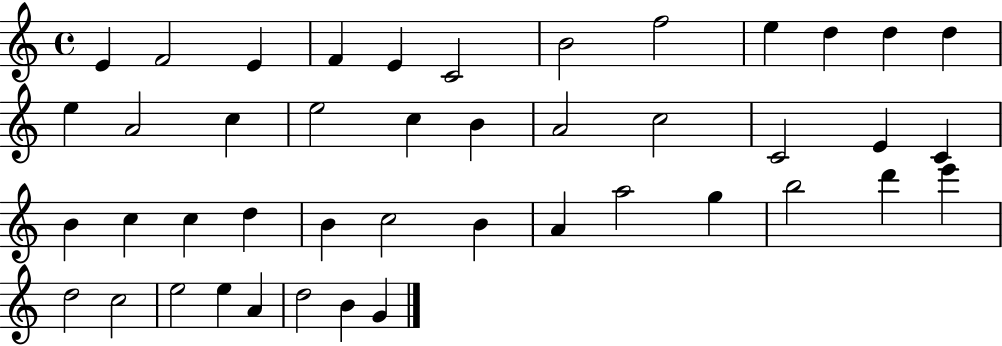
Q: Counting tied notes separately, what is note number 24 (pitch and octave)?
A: B4